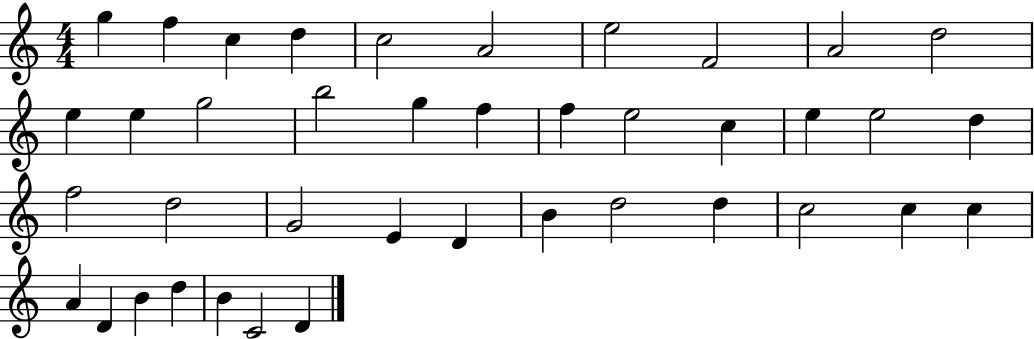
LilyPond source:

{
  \clef treble
  \numericTimeSignature
  \time 4/4
  \key c \major
  g''4 f''4 c''4 d''4 | c''2 a'2 | e''2 f'2 | a'2 d''2 | \break e''4 e''4 g''2 | b''2 g''4 f''4 | f''4 e''2 c''4 | e''4 e''2 d''4 | \break f''2 d''2 | g'2 e'4 d'4 | b'4 d''2 d''4 | c''2 c''4 c''4 | \break a'4 d'4 b'4 d''4 | b'4 c'2 d'4 | \bar "|."
}